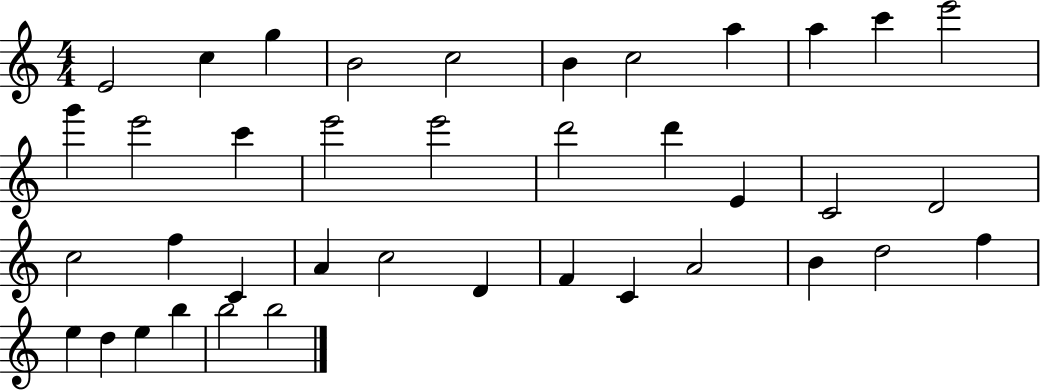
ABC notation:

X:1
T:
M:4/4
L:1/8
K:C
E4 c2 g2 | B4 c4 | B2 c4 a2 | a2 c'2 e'4 |
g'2 e'4 c'2 | e'4 e'4 | d'4 d'2 E2 | C4 D4 |
c4 f2 C2 | A2 c4 D2 | F2 C2 A4 | B2 d4 f2 |
e2 d2 e2 b2 | b4 b4 |]